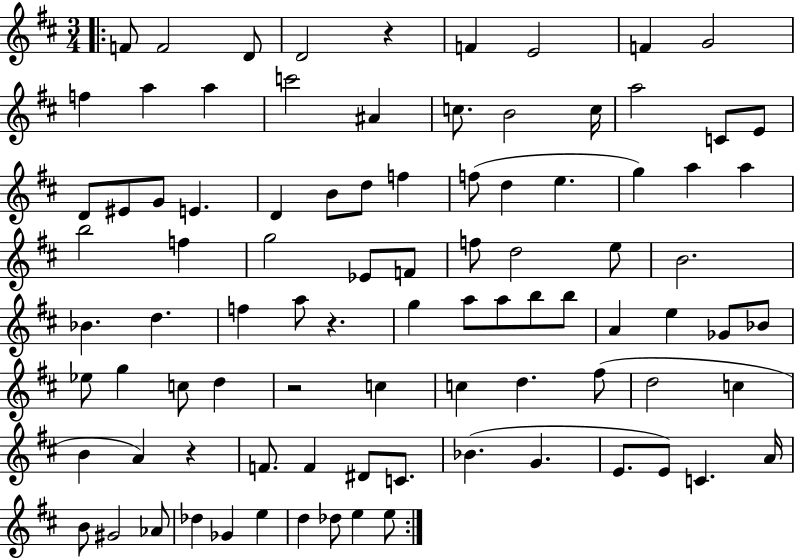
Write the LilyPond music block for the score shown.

{
  \clef treble
  \numericTimeSignature
  \time 3/4
  \key d \major
  \repeat volta 2 { \bar ".|:" f'8 f'2 d'8 | d'2 r4 | f'4 e'2 | f'4 g'2 | \break f''4 a''4 a''4 | c'''2 ais'4 | c''8. b'2 c''16 | a''2 c'8 e'8 | \break d'8 eis'8 g'8 e'4. | d'4 b'8 d''8 f''4 | f''8( d''4 e''4. | g''4) a''4 a''4 | \break b''2 f''4 | g''2 ees'8 f'8 | f''8 d''2 e''8 | b'2. | \break bes'4. d''4. | f''4 a''8 r4. | g''4 a''8 a''8 b''8 b''8 | a'4 e''4 ges'8 bes'8 | \break ees''8 g''4 c''8 d''4 | r2 c''4 | c''4 d''4. fis''8( | d''2 c''4 | \break b'4 a'4) r4 | f'8. f'4 dis'8 c'8. | bes'4.( g'4. | e'8. e'8) c'4. a'16 | \break b'8 gis'2 aes'8 | des''4 ges'4 e''4 | d''4 des''8 e''4 e''8 | }
}